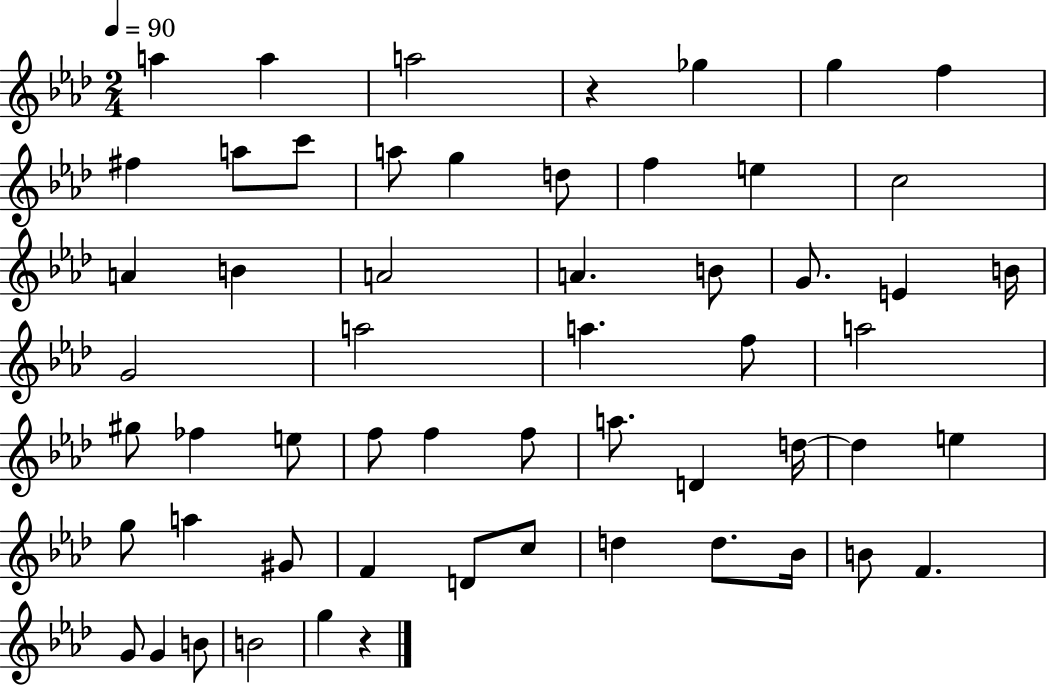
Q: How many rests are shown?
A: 2